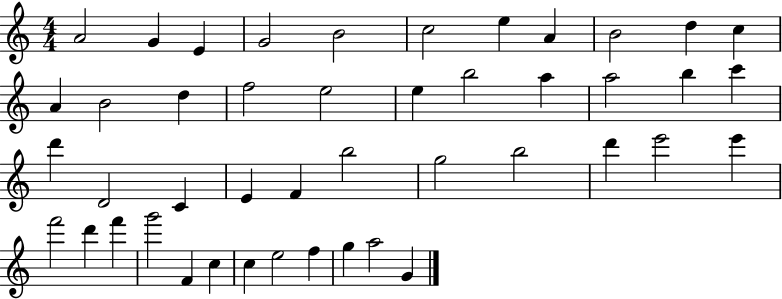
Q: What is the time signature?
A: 4/4